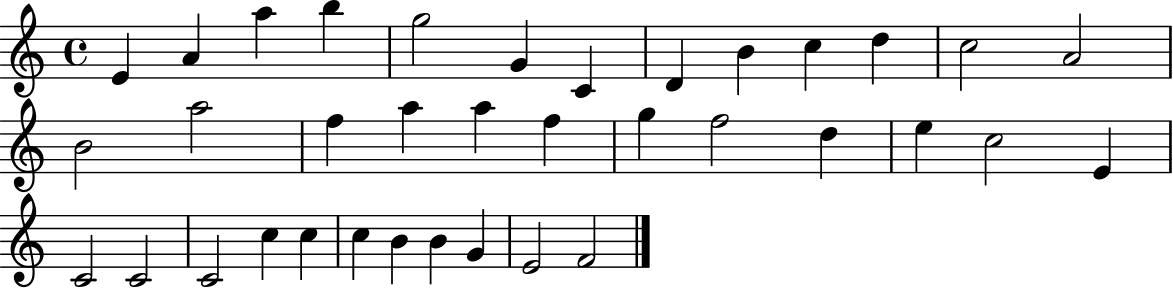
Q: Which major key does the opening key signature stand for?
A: C major